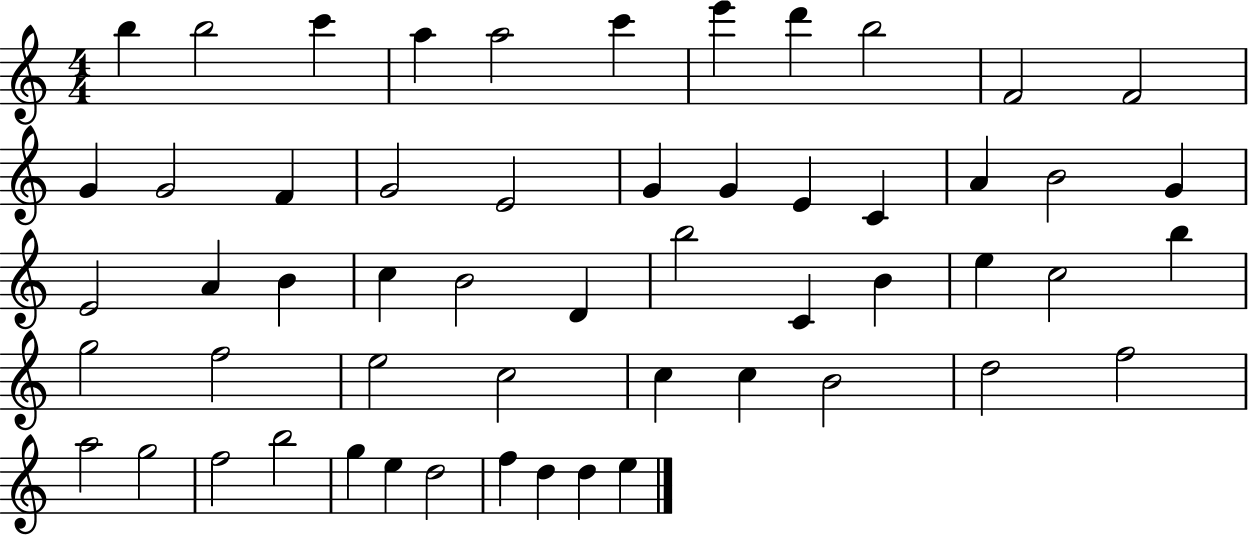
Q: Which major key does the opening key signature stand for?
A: C major